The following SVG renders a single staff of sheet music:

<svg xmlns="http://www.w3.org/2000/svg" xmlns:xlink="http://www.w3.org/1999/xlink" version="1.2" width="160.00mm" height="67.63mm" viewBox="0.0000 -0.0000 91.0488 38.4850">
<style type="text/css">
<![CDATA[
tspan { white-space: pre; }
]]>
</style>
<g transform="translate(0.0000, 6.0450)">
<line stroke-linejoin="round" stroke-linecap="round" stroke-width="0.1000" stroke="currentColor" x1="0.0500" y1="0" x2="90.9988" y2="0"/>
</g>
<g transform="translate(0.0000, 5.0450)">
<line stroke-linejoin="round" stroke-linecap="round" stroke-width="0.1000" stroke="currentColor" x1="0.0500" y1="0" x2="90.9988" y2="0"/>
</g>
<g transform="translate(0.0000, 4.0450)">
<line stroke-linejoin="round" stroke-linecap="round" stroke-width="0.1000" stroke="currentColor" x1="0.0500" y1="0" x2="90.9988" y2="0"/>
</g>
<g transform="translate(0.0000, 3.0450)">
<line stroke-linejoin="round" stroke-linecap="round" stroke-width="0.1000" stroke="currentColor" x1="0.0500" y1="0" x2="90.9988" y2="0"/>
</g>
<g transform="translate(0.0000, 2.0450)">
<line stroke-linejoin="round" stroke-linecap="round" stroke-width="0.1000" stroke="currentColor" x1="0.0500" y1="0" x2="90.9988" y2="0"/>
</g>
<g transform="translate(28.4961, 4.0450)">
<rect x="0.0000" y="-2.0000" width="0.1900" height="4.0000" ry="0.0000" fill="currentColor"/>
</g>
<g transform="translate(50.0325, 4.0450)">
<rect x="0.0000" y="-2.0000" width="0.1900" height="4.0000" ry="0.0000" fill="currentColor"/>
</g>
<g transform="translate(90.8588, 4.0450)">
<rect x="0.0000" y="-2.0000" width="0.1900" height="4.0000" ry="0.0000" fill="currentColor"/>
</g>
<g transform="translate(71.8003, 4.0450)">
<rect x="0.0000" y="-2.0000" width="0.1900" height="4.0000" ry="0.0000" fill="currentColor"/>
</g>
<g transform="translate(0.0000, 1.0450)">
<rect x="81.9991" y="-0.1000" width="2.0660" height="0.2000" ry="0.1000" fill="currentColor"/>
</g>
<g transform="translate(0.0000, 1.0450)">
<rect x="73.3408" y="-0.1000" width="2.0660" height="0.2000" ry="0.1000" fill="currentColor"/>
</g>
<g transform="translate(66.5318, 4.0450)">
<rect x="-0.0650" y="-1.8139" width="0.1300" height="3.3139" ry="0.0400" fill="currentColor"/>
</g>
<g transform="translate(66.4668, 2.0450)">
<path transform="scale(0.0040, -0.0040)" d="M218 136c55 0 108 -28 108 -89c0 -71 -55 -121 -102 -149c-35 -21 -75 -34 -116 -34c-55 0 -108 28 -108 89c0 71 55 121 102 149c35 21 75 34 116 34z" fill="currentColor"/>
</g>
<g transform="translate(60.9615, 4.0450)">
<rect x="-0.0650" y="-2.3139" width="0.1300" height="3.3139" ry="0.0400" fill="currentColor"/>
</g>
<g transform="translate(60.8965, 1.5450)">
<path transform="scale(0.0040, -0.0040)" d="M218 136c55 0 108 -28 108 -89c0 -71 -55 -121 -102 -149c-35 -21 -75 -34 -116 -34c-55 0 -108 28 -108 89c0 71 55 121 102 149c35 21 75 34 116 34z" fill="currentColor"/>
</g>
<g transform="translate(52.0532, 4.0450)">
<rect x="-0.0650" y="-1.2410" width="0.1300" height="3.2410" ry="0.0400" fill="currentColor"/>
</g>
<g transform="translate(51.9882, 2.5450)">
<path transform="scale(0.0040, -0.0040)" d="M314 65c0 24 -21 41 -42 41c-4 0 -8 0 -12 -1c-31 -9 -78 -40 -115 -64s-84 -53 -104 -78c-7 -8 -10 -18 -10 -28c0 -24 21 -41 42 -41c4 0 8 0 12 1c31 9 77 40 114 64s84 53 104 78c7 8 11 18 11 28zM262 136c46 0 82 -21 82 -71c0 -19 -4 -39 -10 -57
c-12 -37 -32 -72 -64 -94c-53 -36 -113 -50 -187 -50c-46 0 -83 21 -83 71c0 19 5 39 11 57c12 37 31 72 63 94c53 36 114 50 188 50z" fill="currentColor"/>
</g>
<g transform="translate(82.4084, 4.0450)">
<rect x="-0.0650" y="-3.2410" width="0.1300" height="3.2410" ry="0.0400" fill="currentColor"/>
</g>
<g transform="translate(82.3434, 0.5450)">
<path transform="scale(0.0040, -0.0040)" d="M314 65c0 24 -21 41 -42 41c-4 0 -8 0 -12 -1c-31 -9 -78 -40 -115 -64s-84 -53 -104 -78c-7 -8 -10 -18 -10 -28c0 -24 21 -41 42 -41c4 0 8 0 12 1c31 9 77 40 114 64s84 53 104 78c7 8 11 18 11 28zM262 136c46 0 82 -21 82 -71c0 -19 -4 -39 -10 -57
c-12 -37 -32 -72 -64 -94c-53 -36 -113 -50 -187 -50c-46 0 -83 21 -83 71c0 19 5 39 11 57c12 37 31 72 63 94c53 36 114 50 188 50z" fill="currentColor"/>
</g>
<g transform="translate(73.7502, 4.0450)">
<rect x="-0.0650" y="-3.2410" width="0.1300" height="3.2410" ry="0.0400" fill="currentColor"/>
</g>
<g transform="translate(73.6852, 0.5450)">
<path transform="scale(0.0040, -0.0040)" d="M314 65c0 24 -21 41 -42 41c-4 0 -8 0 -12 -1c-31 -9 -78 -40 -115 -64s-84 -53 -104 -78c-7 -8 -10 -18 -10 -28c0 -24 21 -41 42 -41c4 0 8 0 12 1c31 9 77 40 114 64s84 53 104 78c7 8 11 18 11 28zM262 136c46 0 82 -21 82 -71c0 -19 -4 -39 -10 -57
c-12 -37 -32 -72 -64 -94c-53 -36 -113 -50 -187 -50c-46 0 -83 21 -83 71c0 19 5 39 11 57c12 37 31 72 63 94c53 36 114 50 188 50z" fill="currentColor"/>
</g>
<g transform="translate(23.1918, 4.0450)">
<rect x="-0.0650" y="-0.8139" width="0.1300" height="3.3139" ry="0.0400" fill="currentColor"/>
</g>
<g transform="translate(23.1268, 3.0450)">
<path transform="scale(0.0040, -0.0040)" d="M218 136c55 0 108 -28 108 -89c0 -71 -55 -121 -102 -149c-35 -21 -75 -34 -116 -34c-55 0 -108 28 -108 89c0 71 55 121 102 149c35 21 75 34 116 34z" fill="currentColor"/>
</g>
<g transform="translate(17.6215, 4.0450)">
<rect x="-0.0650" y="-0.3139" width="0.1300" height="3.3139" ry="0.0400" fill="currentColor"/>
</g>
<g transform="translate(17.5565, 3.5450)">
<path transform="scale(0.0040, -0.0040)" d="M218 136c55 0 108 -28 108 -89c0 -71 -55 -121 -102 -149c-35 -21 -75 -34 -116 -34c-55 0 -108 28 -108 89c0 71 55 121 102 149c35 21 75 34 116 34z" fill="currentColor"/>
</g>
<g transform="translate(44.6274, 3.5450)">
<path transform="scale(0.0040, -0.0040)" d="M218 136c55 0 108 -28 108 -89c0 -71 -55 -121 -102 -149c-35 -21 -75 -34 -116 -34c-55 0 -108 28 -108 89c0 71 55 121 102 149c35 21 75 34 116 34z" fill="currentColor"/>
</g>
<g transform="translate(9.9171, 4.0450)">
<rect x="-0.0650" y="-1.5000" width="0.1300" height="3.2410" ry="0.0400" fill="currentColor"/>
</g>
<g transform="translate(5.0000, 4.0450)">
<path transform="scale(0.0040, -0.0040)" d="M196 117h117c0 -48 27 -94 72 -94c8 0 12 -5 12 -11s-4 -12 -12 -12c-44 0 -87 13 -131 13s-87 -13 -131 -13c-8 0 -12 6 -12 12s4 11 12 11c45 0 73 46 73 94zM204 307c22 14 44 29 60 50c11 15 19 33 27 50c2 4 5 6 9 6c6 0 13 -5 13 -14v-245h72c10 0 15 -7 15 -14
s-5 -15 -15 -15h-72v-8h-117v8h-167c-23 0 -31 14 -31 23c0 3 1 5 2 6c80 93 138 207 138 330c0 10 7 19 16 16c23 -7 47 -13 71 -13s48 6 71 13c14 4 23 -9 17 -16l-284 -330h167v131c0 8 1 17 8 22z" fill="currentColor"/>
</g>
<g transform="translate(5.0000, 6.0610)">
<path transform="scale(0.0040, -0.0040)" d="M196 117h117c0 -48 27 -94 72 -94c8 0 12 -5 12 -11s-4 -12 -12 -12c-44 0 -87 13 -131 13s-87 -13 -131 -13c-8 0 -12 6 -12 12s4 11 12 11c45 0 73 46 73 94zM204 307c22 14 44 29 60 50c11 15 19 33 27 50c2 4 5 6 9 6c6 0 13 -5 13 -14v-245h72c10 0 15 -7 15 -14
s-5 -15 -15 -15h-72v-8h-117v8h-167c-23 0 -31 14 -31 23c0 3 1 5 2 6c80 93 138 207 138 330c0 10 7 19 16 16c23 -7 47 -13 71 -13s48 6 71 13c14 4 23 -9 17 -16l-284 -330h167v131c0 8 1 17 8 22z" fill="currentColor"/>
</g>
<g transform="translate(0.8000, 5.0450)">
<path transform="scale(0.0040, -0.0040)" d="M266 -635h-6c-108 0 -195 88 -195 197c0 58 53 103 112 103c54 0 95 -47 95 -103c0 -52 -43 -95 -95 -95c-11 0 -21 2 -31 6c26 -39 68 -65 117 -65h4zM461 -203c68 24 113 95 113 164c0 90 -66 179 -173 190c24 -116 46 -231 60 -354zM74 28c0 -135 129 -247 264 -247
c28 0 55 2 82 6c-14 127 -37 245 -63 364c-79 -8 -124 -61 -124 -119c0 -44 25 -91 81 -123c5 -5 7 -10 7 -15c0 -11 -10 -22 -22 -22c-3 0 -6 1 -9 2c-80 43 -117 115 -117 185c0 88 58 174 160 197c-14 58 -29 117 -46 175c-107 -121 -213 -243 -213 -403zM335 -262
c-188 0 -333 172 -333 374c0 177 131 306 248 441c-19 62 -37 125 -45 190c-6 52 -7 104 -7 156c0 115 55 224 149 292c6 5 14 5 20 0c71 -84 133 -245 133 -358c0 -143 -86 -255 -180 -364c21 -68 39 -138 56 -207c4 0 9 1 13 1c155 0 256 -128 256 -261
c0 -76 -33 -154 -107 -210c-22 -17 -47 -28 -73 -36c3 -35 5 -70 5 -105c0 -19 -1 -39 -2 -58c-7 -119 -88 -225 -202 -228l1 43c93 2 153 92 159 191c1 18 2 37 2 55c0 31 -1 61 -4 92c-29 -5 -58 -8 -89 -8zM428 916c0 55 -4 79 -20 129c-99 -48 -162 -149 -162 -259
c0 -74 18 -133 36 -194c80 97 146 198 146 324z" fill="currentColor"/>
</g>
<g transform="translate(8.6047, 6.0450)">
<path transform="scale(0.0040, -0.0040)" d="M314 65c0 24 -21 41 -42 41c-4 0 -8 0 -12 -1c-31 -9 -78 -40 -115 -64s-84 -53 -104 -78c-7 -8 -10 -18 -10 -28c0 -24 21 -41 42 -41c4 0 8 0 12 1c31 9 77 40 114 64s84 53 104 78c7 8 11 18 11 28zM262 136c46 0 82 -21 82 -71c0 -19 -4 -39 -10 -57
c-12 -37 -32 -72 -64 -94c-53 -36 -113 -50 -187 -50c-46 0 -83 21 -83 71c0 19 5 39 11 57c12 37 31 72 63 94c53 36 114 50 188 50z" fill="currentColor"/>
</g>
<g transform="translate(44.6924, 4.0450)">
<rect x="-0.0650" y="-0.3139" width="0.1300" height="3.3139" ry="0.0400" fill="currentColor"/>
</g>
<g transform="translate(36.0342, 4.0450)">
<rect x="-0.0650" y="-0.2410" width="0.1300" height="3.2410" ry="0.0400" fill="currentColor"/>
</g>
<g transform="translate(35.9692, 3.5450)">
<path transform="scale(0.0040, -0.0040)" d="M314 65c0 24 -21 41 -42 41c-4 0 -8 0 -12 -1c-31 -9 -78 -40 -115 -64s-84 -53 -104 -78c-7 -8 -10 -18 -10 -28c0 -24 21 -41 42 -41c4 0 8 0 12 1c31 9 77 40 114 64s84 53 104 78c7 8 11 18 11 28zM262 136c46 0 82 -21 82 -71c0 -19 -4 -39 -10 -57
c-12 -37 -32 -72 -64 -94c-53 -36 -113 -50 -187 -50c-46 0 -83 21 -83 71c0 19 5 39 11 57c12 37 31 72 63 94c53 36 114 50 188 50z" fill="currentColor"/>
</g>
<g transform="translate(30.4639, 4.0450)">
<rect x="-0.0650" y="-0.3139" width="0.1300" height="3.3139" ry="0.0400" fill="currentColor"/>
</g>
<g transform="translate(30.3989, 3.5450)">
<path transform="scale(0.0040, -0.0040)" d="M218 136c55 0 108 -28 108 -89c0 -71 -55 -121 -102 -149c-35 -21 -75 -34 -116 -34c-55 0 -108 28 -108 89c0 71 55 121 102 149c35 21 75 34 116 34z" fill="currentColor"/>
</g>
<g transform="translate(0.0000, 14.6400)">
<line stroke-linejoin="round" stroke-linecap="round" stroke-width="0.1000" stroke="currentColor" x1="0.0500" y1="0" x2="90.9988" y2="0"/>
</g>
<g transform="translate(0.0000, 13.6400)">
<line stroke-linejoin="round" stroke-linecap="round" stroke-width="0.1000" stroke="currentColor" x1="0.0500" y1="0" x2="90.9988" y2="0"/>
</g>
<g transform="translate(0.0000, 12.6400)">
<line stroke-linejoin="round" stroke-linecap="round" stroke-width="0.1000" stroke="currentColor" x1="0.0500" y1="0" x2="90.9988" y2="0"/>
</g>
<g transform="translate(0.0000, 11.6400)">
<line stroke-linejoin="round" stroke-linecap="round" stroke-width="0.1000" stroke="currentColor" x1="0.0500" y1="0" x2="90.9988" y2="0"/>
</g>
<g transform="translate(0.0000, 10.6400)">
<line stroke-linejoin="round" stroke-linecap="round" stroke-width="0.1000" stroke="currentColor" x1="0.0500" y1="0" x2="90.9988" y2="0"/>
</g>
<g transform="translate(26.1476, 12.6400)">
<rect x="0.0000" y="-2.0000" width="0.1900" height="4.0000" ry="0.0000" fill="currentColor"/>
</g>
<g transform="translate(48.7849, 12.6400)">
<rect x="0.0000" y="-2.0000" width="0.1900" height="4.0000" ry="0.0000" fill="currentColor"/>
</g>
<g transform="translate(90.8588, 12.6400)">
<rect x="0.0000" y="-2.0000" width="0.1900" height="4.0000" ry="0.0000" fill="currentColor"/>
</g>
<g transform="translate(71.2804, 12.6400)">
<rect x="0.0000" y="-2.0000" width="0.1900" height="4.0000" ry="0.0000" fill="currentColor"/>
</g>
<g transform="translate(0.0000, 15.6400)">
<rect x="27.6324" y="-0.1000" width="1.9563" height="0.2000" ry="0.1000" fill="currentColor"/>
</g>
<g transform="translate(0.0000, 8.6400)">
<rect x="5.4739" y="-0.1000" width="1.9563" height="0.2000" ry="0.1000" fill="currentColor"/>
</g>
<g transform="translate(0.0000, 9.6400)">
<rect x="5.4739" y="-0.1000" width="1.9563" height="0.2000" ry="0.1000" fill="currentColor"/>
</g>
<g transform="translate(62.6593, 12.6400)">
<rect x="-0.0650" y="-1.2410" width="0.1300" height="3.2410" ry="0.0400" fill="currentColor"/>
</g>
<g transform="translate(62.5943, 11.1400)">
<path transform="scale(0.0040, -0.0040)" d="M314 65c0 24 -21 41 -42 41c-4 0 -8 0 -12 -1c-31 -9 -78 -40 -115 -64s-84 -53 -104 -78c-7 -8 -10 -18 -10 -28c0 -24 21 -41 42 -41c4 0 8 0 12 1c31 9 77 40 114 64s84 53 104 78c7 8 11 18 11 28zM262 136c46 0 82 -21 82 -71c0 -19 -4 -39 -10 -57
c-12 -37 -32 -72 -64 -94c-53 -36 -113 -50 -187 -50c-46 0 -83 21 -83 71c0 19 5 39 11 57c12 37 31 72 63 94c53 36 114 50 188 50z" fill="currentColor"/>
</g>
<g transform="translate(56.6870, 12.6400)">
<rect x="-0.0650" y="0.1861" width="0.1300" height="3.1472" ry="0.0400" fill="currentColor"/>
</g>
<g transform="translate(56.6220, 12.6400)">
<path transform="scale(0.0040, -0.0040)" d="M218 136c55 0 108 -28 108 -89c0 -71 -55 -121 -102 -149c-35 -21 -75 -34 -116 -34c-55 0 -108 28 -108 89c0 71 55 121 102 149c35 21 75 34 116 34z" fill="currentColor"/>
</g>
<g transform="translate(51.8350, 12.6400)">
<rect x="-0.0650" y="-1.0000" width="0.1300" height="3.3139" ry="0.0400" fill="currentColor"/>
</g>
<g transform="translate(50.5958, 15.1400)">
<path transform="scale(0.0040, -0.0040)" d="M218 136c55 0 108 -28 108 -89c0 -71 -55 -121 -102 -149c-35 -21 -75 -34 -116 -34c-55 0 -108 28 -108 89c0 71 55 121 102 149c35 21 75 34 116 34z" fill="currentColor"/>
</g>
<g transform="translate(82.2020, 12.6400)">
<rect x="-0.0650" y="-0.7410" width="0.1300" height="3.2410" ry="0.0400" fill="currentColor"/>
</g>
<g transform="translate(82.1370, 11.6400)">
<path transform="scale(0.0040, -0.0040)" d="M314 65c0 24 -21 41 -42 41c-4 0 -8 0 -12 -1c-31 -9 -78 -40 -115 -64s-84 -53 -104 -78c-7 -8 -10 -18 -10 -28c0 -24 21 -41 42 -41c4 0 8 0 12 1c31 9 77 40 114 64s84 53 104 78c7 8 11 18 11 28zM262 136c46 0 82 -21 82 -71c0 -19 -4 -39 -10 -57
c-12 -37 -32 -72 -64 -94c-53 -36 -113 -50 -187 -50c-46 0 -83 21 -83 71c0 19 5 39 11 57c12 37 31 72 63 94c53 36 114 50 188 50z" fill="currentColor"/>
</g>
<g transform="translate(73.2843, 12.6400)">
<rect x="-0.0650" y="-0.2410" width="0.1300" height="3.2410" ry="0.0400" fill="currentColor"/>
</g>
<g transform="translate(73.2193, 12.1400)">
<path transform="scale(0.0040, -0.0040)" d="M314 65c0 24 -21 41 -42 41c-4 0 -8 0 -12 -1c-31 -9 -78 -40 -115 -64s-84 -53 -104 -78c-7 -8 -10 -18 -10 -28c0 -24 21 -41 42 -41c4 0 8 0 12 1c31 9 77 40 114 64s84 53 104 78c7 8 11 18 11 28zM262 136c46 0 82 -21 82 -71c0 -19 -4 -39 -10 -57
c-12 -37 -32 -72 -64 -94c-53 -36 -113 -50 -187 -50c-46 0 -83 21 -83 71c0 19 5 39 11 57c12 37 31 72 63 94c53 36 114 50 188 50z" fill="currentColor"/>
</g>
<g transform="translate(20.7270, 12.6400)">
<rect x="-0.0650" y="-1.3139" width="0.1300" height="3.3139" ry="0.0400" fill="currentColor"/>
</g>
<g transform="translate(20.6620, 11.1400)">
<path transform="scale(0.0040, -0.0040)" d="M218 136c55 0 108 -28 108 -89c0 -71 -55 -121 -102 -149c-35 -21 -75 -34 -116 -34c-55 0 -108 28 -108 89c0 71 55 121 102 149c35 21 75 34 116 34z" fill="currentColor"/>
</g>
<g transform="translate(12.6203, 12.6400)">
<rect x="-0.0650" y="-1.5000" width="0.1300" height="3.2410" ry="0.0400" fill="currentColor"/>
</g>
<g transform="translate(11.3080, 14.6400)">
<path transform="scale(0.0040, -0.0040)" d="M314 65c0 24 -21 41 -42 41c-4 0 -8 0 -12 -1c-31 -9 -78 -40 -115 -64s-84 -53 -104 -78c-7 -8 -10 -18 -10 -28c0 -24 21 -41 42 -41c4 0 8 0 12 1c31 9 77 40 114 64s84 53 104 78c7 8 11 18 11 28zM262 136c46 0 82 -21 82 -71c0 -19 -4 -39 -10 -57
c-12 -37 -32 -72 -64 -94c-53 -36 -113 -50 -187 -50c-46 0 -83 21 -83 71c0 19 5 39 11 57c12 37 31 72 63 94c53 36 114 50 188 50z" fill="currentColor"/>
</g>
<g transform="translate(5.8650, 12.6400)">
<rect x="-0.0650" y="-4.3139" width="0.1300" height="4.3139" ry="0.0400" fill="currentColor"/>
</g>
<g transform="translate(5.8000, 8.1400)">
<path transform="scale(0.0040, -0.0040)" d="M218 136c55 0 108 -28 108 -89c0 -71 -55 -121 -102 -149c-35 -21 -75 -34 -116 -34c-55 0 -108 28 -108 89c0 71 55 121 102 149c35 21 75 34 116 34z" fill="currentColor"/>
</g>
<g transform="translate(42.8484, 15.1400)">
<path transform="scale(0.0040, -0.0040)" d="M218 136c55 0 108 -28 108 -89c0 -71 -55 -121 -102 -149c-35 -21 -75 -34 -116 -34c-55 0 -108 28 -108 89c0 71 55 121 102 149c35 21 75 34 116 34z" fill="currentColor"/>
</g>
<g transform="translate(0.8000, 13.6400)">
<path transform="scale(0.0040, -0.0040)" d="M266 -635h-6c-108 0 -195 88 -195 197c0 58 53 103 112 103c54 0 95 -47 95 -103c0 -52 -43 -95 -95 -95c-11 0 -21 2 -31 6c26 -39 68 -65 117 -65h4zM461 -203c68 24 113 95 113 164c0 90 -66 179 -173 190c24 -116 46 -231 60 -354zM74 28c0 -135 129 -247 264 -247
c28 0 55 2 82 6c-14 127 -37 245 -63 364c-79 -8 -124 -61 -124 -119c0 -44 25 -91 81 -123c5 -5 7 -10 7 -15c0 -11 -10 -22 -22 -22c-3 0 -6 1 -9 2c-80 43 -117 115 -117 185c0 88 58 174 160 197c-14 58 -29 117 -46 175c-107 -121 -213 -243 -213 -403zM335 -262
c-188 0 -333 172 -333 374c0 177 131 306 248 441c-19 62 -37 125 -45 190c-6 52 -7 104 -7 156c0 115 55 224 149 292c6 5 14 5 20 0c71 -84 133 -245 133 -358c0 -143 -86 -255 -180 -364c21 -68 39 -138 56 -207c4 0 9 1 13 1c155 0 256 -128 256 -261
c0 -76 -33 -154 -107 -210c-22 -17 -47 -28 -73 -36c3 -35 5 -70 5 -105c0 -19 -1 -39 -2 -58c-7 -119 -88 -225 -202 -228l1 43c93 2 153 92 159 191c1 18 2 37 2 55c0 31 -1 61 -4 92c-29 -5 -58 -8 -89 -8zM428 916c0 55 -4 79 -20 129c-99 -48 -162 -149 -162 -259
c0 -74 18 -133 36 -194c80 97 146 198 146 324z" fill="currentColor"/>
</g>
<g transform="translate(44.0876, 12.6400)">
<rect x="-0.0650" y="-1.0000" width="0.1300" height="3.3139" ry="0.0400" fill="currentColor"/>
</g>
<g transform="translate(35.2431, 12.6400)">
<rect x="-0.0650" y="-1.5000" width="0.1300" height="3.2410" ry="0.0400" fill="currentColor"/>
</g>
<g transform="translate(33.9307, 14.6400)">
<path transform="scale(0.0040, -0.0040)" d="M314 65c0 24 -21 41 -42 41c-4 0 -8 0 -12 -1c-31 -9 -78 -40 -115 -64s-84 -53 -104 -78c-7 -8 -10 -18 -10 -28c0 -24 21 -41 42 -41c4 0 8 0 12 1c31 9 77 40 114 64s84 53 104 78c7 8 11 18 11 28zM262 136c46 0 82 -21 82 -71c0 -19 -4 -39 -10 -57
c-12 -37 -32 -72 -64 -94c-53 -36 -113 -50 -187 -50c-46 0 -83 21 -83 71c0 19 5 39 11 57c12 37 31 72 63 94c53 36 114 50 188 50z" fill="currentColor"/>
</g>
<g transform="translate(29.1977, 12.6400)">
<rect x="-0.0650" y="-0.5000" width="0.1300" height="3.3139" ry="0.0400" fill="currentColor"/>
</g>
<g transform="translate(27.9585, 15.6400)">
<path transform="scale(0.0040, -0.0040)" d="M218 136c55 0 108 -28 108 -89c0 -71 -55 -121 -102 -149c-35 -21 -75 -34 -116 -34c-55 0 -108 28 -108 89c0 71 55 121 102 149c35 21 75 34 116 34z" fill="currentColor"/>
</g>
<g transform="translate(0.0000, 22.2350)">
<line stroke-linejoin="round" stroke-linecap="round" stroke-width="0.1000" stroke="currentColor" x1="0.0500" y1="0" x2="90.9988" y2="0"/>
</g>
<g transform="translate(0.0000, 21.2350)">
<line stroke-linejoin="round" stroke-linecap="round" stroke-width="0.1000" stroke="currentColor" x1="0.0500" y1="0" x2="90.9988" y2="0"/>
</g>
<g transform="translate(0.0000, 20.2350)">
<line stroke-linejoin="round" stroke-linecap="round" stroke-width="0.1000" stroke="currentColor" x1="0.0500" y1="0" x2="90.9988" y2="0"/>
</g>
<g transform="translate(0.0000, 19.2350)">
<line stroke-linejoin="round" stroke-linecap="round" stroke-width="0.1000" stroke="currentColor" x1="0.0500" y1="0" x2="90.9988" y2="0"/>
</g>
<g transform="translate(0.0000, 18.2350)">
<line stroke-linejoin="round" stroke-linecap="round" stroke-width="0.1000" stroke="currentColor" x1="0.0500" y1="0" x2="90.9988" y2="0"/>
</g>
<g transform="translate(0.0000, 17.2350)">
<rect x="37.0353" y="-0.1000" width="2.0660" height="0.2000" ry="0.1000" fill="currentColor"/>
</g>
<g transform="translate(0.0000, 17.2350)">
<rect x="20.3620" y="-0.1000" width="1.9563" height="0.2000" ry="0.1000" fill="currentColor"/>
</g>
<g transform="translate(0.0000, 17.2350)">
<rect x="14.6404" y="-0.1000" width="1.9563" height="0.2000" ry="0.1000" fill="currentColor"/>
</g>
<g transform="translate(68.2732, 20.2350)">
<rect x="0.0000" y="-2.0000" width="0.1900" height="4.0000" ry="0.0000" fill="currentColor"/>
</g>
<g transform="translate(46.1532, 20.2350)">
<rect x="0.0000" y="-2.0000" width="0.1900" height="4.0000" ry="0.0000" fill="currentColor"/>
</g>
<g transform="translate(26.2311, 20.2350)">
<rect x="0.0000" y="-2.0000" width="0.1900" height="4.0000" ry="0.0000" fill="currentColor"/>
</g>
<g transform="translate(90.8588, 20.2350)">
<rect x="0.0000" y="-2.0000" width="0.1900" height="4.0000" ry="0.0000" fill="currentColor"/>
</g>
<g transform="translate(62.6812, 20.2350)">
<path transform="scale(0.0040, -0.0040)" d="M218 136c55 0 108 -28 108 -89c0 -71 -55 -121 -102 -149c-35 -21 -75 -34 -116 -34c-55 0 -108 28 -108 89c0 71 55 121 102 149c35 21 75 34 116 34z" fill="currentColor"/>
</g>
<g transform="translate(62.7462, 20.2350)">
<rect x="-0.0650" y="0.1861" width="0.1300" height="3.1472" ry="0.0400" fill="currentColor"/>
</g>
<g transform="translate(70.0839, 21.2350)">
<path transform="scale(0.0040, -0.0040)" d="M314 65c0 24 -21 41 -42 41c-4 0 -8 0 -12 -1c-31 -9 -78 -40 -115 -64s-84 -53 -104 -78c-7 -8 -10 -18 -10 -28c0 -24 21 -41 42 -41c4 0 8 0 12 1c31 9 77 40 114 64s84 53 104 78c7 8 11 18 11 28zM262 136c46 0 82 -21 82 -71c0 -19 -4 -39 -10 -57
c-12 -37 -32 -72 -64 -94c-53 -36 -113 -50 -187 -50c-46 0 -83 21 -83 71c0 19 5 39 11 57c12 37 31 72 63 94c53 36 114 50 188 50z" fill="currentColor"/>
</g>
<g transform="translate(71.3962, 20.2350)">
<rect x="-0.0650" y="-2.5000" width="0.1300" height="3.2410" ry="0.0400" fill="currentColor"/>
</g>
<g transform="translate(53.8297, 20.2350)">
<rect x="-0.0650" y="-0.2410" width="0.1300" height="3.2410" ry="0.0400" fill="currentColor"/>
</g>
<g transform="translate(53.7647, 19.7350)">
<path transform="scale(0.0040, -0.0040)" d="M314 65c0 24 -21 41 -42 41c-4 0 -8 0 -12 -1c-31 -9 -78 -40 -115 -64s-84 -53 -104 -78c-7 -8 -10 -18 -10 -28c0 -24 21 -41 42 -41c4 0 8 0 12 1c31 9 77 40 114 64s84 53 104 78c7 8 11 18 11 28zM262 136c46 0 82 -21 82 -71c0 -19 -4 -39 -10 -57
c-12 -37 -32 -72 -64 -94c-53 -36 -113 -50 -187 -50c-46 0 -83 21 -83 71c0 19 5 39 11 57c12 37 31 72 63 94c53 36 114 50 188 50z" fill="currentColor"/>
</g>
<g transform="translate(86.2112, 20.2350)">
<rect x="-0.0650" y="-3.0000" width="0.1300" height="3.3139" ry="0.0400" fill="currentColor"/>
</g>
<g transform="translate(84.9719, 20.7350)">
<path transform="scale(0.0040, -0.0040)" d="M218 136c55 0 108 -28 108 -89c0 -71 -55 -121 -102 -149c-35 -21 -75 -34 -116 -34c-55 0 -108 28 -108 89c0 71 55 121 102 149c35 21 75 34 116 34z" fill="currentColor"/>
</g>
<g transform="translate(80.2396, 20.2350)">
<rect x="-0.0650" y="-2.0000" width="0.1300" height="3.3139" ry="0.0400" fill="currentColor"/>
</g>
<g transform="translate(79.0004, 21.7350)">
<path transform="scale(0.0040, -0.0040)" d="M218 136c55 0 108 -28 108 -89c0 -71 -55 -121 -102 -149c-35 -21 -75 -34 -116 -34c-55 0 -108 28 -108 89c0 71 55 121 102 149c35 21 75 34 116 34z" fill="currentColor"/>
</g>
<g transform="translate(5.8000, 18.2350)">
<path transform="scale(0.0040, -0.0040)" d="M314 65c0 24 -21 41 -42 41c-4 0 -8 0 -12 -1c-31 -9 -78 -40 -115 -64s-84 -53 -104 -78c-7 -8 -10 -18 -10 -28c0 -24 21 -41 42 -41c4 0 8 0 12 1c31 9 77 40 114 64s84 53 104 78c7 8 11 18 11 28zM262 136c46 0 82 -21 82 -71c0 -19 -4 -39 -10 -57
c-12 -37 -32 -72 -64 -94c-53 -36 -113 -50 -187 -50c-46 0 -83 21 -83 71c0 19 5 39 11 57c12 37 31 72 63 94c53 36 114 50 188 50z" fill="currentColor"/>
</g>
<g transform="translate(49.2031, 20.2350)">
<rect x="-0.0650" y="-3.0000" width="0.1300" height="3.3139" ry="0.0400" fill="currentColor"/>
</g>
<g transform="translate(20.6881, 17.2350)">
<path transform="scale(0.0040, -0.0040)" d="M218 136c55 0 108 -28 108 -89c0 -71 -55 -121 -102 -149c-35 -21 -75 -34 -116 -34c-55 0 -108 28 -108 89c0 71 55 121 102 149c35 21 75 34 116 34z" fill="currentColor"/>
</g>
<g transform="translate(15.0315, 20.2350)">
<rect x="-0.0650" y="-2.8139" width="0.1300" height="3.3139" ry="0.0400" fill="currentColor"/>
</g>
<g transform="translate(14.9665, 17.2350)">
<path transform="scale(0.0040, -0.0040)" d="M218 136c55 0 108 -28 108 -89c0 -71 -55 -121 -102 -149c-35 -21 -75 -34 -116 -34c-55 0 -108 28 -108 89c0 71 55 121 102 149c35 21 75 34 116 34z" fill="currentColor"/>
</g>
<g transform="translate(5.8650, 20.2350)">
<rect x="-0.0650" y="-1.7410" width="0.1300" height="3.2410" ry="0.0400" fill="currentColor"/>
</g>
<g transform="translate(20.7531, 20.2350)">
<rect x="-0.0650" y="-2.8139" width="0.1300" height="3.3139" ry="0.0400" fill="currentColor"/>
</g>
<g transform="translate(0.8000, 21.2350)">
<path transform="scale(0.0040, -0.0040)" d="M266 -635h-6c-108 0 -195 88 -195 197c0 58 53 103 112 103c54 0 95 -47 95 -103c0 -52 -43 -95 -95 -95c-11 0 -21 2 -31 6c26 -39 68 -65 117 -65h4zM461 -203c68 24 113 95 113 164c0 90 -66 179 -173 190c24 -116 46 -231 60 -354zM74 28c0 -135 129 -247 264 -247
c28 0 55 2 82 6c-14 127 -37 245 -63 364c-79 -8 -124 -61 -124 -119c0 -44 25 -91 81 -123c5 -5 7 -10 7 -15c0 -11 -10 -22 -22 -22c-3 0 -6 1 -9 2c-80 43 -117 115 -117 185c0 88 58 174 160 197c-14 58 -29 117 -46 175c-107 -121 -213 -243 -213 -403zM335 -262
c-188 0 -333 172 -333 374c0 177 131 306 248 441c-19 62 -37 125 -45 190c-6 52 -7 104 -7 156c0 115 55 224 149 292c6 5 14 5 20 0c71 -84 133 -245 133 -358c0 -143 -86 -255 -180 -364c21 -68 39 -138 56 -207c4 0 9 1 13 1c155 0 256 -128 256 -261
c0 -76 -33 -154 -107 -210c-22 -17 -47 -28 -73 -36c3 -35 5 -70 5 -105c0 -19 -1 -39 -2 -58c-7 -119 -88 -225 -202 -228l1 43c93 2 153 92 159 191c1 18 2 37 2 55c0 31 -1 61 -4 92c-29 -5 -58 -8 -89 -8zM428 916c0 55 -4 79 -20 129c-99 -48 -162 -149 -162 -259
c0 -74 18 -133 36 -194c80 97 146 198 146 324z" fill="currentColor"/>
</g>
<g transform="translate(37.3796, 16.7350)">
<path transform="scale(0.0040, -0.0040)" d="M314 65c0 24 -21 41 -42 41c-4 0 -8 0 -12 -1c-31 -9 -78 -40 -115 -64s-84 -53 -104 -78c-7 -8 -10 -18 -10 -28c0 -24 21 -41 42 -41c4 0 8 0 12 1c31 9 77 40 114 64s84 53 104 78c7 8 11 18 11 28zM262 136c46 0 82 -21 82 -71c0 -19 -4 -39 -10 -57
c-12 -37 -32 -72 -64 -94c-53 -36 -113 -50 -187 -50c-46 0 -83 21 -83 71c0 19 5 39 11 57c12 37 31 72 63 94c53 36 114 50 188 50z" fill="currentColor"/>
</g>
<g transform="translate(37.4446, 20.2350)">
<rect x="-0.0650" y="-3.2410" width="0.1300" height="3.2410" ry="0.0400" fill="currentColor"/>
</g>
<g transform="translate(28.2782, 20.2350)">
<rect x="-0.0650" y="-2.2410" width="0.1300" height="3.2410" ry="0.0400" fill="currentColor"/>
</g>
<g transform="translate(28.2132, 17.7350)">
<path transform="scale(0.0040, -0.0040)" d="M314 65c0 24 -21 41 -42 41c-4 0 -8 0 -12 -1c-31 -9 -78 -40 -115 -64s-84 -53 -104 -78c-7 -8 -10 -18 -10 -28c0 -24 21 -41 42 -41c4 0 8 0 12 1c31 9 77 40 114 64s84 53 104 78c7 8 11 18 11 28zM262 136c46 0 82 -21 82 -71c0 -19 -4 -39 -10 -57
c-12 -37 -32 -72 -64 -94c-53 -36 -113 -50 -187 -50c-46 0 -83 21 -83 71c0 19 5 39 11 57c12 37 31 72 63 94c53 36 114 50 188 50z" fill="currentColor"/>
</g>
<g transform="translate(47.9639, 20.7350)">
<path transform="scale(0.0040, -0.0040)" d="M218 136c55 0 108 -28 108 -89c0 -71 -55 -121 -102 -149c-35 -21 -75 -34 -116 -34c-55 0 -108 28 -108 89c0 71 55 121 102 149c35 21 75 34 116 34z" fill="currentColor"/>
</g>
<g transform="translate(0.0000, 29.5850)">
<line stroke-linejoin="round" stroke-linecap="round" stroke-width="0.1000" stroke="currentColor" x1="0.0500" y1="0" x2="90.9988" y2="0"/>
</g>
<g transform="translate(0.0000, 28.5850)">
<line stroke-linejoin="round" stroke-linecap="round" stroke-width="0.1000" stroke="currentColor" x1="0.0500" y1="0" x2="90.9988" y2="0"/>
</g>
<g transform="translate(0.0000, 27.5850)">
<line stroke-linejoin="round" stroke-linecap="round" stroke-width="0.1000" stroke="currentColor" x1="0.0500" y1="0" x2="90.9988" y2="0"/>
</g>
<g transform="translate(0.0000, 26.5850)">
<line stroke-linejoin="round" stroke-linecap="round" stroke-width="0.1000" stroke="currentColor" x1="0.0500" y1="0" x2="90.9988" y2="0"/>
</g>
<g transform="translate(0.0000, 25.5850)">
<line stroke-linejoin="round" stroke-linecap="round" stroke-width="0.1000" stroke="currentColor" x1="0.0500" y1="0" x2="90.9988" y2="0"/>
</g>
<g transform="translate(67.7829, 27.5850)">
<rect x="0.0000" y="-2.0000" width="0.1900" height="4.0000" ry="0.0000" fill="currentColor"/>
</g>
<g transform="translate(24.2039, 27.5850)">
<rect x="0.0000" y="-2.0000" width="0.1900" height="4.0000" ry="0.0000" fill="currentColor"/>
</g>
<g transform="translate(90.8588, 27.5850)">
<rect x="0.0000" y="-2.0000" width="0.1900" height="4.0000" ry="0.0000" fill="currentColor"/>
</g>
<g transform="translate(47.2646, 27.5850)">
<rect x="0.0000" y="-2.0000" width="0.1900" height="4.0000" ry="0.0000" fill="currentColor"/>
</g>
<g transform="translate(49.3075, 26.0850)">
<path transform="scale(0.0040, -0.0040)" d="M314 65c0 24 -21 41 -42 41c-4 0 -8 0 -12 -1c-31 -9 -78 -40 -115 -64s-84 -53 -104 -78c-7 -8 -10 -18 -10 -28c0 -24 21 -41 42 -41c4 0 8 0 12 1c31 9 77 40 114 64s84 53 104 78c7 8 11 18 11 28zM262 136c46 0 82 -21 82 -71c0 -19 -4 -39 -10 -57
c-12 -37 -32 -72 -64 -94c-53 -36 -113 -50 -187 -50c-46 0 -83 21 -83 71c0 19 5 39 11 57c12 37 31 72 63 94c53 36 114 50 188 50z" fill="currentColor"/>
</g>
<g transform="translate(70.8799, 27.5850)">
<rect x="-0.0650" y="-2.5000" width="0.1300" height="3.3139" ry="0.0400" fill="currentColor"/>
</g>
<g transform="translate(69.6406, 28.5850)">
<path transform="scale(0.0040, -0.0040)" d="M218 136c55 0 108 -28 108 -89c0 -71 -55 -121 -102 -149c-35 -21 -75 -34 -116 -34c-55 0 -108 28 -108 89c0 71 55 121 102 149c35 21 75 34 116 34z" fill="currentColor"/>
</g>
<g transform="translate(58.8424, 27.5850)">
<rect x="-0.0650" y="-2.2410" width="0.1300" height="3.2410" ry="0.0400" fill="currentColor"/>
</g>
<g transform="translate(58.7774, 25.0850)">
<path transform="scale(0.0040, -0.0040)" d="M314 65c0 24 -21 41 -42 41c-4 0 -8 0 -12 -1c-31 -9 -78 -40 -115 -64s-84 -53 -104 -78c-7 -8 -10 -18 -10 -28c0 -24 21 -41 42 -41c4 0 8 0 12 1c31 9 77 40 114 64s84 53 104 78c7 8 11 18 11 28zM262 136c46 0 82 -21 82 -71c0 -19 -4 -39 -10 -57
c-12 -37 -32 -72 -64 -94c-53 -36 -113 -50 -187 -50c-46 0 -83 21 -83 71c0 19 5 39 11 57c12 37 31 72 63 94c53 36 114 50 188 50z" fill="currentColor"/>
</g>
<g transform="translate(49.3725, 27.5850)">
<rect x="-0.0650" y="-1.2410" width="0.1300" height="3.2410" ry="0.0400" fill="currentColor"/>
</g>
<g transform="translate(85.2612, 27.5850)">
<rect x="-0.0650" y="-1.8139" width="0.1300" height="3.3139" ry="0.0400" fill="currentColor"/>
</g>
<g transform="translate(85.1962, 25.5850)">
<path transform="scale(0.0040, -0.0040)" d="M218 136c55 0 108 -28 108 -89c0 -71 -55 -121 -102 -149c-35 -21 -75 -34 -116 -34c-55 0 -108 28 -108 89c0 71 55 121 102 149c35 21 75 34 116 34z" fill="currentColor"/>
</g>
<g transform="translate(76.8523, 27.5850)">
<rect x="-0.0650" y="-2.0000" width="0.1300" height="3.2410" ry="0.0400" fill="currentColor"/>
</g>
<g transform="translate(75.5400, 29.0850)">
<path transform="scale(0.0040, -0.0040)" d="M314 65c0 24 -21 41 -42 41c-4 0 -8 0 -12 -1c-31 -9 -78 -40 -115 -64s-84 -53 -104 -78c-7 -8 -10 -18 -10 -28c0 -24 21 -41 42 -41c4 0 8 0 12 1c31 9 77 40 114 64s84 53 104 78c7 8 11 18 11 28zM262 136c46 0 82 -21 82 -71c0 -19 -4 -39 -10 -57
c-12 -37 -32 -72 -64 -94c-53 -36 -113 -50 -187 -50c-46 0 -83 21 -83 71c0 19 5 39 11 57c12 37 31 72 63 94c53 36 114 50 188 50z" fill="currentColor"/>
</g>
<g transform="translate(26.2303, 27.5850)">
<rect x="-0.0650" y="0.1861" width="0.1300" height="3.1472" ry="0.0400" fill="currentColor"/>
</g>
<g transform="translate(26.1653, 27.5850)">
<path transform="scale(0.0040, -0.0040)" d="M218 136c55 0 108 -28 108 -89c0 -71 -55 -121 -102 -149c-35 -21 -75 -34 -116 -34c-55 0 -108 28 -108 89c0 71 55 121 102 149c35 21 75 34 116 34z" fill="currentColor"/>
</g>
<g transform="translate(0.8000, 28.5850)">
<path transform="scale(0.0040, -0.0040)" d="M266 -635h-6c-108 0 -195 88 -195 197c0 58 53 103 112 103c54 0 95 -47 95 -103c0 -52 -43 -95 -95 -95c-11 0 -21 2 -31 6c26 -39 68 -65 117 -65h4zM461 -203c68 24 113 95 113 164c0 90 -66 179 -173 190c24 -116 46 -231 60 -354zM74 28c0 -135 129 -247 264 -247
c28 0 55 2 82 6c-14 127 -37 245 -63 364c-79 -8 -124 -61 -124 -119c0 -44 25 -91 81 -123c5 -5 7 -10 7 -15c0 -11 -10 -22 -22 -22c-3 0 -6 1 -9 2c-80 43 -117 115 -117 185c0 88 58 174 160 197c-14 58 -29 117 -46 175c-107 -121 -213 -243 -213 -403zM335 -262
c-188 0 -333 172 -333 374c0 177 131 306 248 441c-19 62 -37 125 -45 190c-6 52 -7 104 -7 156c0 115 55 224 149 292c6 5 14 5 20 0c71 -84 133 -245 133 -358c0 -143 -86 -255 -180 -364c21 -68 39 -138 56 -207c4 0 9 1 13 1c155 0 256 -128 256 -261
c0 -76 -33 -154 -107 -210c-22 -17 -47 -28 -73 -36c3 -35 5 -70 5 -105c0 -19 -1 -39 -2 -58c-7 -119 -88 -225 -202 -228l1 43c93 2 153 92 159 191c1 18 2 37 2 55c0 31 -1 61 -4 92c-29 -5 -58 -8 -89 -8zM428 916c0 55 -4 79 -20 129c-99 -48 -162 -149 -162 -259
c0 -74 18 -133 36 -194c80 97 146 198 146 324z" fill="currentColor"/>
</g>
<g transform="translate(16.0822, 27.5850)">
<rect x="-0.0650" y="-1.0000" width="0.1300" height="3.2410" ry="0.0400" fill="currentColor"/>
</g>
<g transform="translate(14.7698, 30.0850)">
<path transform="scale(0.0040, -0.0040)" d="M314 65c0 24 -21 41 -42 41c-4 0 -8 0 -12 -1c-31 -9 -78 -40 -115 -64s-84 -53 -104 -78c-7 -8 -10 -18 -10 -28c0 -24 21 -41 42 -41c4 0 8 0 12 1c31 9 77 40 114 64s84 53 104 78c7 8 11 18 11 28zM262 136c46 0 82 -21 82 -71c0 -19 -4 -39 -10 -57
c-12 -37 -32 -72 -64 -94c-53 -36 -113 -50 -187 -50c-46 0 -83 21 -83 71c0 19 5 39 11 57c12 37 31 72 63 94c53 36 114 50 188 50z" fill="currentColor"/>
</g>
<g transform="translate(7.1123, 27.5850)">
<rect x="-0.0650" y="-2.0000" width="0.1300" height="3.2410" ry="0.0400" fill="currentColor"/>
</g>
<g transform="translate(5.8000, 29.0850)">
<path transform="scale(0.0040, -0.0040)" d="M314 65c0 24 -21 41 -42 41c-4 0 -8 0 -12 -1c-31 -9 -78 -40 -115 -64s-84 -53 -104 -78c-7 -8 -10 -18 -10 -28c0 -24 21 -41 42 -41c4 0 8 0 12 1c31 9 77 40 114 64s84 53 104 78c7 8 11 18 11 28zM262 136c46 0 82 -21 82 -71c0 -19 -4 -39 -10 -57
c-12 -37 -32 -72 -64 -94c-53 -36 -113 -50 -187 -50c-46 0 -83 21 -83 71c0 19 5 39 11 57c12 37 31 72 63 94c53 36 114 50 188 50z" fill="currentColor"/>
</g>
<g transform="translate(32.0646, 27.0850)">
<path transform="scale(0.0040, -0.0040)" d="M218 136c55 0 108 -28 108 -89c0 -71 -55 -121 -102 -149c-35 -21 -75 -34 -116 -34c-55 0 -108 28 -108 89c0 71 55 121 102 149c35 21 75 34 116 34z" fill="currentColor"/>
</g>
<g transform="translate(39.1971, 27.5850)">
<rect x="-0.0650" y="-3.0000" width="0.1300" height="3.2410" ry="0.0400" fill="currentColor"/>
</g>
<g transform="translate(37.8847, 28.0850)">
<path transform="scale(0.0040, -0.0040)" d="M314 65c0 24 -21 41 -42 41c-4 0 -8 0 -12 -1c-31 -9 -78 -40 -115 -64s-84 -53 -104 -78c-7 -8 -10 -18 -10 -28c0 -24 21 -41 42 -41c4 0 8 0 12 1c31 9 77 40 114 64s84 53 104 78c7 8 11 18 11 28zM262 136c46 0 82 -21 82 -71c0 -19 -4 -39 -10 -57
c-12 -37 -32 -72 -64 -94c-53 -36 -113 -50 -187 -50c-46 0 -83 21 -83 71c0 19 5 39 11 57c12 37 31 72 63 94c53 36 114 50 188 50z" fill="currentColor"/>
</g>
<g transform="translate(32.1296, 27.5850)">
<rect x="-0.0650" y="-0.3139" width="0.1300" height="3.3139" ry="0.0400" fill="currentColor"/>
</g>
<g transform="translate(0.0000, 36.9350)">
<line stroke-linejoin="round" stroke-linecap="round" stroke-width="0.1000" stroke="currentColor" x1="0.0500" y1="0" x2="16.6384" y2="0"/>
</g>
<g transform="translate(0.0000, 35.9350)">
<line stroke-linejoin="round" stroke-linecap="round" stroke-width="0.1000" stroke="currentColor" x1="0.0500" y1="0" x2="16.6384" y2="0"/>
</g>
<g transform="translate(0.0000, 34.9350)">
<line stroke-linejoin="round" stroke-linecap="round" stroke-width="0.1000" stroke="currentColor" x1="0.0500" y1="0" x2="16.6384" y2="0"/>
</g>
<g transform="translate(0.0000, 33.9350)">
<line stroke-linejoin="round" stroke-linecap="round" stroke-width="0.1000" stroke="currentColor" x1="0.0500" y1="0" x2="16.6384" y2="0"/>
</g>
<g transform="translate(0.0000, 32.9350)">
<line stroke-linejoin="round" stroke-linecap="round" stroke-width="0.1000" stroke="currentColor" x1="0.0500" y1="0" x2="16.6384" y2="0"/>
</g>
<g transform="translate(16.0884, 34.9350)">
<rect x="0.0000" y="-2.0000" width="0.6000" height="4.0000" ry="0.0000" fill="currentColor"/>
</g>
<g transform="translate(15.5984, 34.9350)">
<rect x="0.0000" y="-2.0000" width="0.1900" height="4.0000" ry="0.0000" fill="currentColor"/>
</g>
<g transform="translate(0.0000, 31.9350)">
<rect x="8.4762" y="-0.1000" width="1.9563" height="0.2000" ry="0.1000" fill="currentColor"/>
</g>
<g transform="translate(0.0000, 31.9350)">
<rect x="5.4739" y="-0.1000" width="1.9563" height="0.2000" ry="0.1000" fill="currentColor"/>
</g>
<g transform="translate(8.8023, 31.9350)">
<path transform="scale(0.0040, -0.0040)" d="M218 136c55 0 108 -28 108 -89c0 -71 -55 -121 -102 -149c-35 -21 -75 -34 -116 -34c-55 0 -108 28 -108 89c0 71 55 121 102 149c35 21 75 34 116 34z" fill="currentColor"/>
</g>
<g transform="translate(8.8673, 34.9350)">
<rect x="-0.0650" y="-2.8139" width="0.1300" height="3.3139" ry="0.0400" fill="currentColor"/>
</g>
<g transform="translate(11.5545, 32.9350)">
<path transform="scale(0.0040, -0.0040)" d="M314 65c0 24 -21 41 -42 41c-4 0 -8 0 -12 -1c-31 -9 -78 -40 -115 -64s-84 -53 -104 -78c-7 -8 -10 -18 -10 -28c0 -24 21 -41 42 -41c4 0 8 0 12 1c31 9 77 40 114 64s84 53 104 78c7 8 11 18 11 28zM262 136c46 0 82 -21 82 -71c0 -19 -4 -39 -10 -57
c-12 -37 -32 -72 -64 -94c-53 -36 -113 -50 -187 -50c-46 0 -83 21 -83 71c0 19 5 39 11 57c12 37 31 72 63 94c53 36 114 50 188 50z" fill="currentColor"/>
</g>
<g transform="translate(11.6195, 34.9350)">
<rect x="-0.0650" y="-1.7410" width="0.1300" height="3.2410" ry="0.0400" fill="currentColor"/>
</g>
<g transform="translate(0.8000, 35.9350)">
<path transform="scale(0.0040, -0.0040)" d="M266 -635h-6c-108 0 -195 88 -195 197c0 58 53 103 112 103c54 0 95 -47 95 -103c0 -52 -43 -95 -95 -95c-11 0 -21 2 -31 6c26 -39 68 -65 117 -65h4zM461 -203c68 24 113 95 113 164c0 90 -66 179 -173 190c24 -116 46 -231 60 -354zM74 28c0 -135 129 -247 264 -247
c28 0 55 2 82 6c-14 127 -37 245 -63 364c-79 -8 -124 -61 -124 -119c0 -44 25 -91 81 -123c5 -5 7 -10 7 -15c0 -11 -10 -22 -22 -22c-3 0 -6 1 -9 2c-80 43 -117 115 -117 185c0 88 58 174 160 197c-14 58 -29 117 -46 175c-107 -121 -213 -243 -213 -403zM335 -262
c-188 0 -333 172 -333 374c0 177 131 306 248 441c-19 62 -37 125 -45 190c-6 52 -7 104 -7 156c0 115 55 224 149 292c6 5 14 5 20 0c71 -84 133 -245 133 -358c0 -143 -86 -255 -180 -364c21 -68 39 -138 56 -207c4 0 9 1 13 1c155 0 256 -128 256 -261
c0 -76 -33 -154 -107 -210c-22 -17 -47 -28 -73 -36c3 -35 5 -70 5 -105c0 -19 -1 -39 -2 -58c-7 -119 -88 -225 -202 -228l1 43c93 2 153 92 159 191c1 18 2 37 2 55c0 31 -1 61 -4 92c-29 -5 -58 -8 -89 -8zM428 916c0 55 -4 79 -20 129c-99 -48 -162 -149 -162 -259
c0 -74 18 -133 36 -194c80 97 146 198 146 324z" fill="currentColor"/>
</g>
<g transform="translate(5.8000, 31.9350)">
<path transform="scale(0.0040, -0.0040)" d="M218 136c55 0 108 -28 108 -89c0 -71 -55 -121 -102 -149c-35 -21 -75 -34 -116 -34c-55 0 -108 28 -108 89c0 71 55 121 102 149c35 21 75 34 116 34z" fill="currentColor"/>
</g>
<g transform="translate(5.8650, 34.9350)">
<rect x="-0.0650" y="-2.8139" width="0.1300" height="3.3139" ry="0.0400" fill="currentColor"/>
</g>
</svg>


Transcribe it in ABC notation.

X:1
T:
M:4/4
L:1/8
K:C
E4 c2 d2 | c2 c4 c2 | e4 g2 f2 | b4 b4 |
d'2 E4 e2 | C2 E4 D2 | D2 B2 e4 | c4 d4 |
f4 a2 a2 | g4 b4 | A2 c4 B2 | G4 F2 A2 |
F4 D4 | B2 c2 A4 | e4 g4 | G2 F4 f2 |
a2 a2 f4 |]